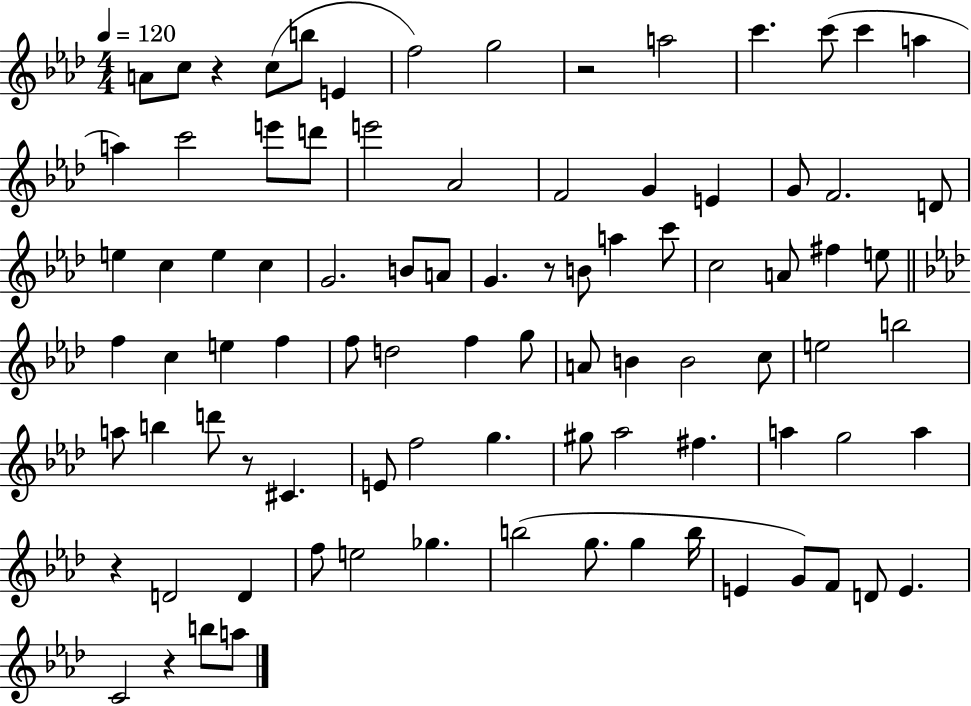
X:1
T:
M:4/4
L:1/8
Q:1/4=120
K:Ab
=A c z2 (c =b =E2 | f4) g4 | z4 =a4 | c'3 (c' c'2 =a2 |
=a2) c'4 =e' =d' | =e'4 A4 | F4 G2 =E2 | G F6 =D |
=e2 c2 =e2 c2 | G6 =B =A | G3 z =B =a2 c' | c4 =A ^f2 =e ||
K:Ab
f2 c2 =e2 f2 | f =d4 f2 g | =A =B2 =B4 c | =e4 =b4 |
=a =b2 =d' z ^C3 | =E f4 g3 | ^g a4 ^f3 | =a2 g4 =a2 |
z2 =D4 =D2 | f =e4 _g3 | (=b4 g3/2 g2 =b/2 | =E2 G) F =D =E3 |
C4 z2 =b =a |]